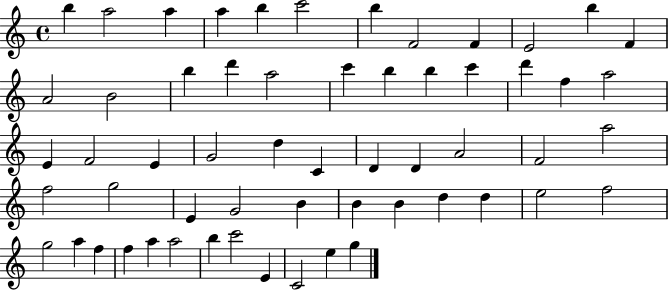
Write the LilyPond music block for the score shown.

{
  \clef treble
  \time 4/4
  \defaultTimeSignature
  \key c \major
  b''4 a''2 a''4 | a''4 b''4 c'''2 | b''4 f'2 f'4 | e'2 b''4 f'4 | \break a'2 b'2 | b''4 d'''4 a''2 | c'''4 b''4 b''4 c'''4 | d'''4 f''4 a''2 | \break e'4 f'2 e'4 | g'2 d''4 c'4 | d'4 d'4 a'2 | f'2 a''2 | \break f''2 g''2 | e'4 g'2 b'4 | b'4 b'4 d''4 d''4 | e''2 f''2 | \break g''2 a''4 f''4 | f''4 a''4 a''2 | b''4 c'''2 e'4 | c'2 e''4 g''4 | \break \bar "|."
}